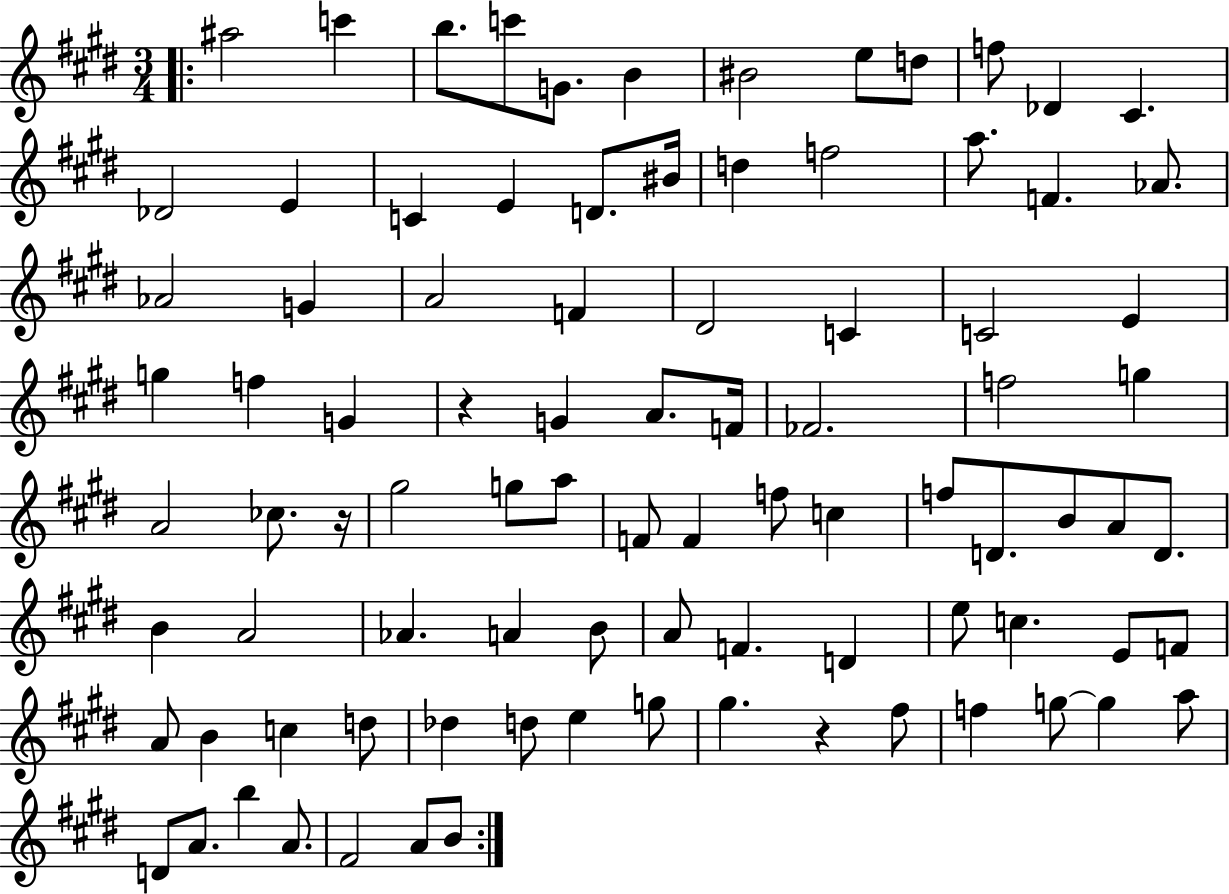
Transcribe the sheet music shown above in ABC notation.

X:1
T:
M:3/4
L:1/8
K:E
|: ^a4 =c'2 | b3/2 =c' =G3/2 B2 | ^B4 e =d | =f _D2 C3 |
_D4 E2 | =C2 E2 =D3/2 ^B/2 | =d2 =f4 | a3/2 =F3 _A3/2 |
_A4 =G2 | A4 =F2 | D4 =C2 | =C4 E2 |
=g2 =f2 =G2 | z2 =G2 A3/2 =F/2 | _F6 | =f4 =g2 |
A4 _c3/2 z/2 | g4 =g a | =F =F2 =f =c2 | =f =D3/2 B A =D3/2 |
B2 A4 | _A3 =A2 B | A =F3 =D2 | e =c3 E =F |
A B2 =c2 =d | _d2 =d e2 =g | g3 z2 f | =f2 =g- =g2 a |
=D A3/2 b2 A3/2 | F4 A B :|